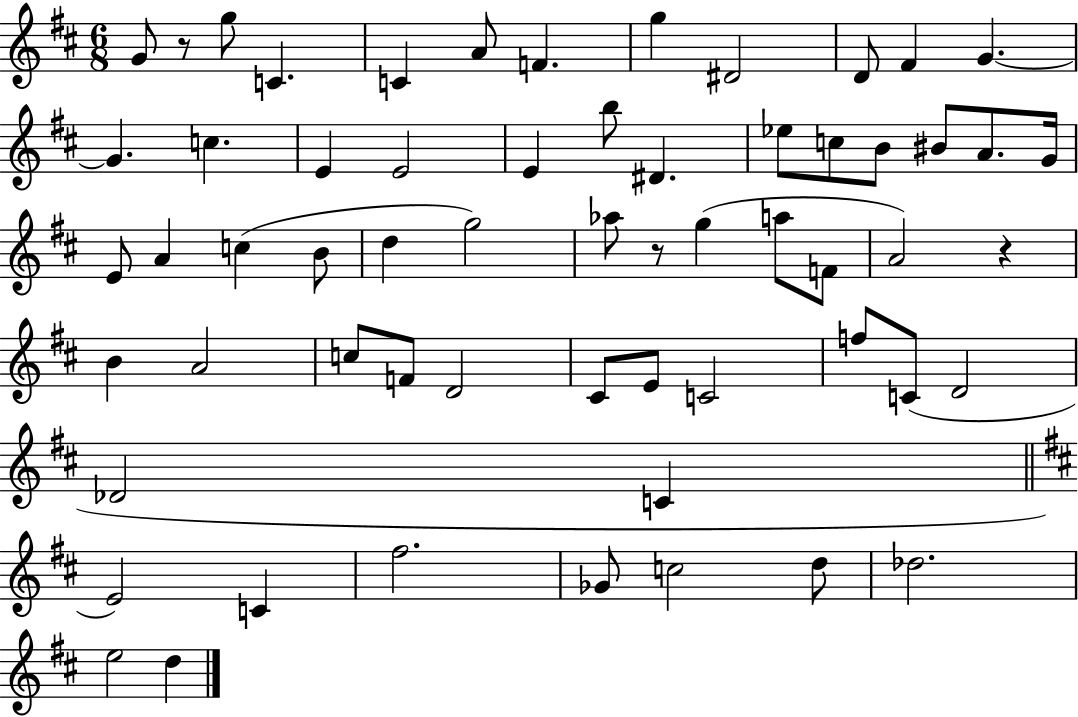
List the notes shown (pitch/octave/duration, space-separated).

G4/e R/e G5/e C4/q. C4/q A4/e F4/q. G5/q D#4/h D4/e F#4/q G4/q. G4/q. C5/q. E4/q E4/h E4/q B5/e D#4/q. Eb5/e C5/e B4/e B#4/e A4/e. G4/s E4/e A4/q C5/q B4/e D5/q G5/h Ab5/e R/e G5/q A5/e F4/e A4/h R/q B4/q A4/h C5/e F4/e D4/h C#4/e E4/e C4/h F5/e C4/e D4/h Db4/h C4/q E4/h C4/q F#5/h. Gb4/e C5/h D5/e Db5/h. E5/h D5/q